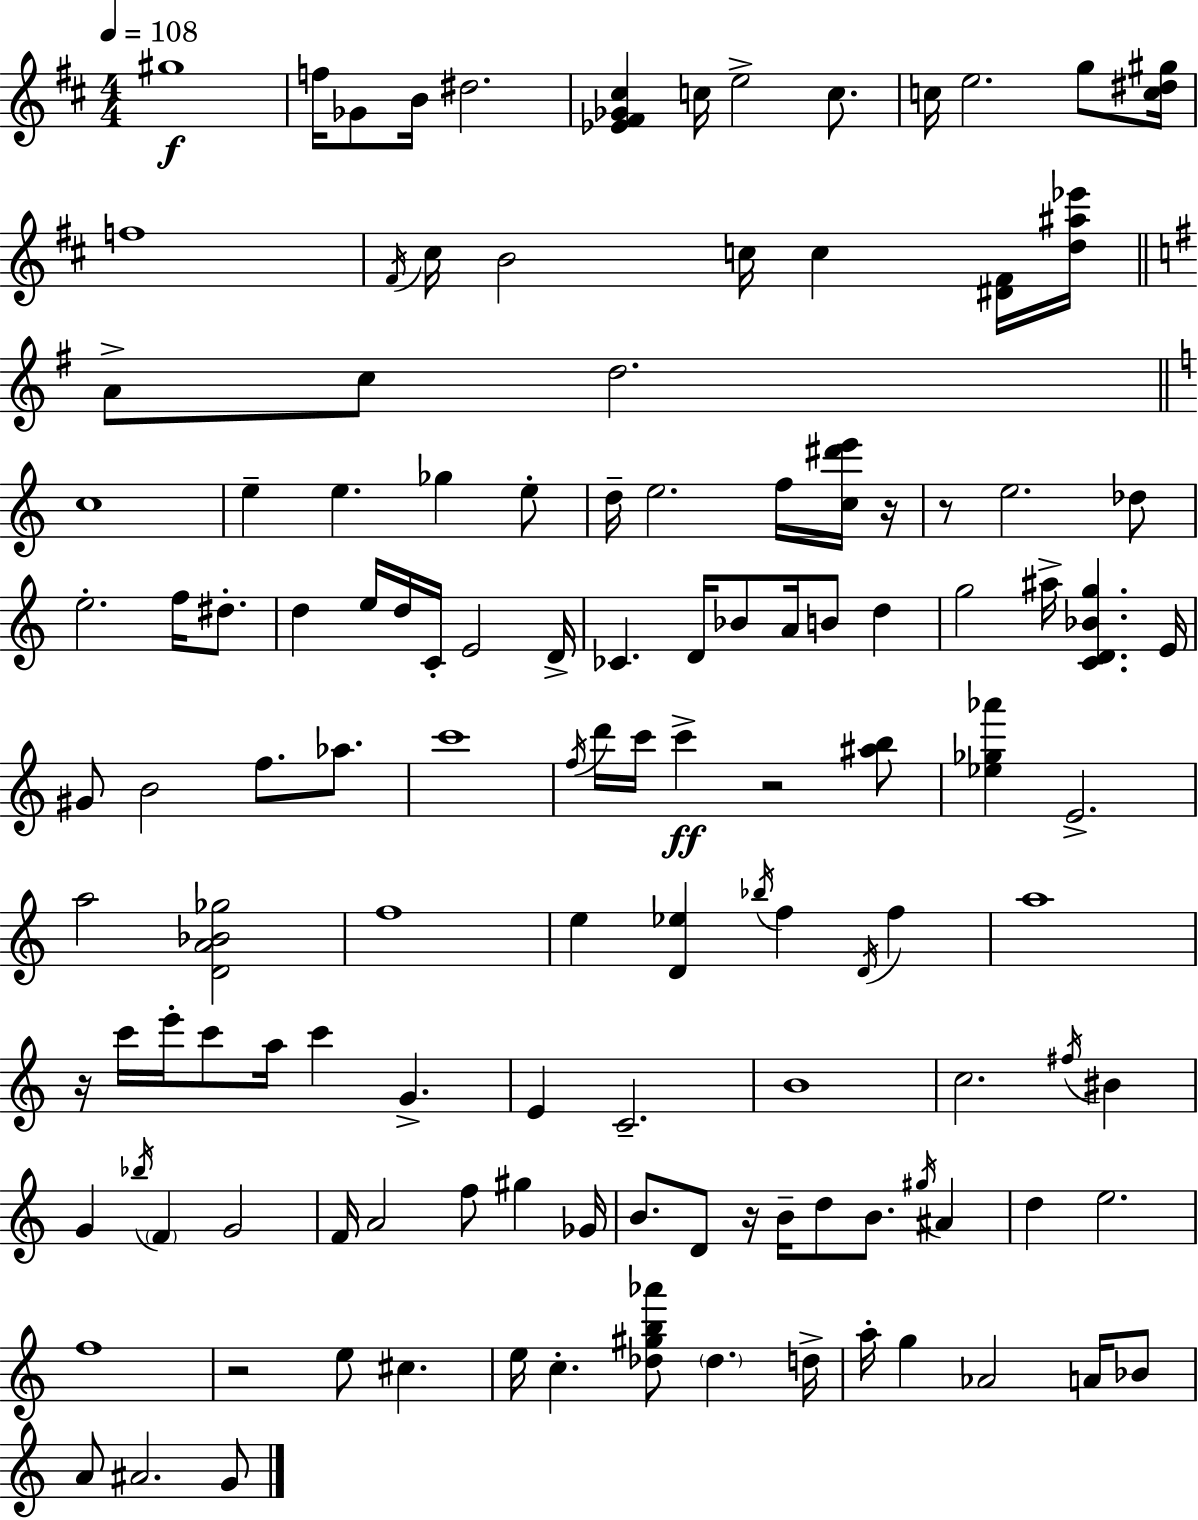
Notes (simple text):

G#5/w F5/s Gb4/e B4/s D#5/h. [Eb4,F#4,Gb4,C#5]/q C5/s E5/h C5/e. C5/s E5/h. G5/e [C5,D#5,G#5]/s F5/w {F#4/s} C#5/s B4/h C5/s C5/q [D#4,F#4]/s [D5,A#5,Eb6]/s A4/e C5/e D5/h. C5/w E5/q E5/q. Gb5/q E5/e D5/s E5/h. F5/s [C5,D#6,E6]/s R/s R/e E5/h. Db5/e E5/h. F5/s D#5/e. D5/q E5/s D5/s C4/s E4/h D4/s Cb4/q. D4/s Bb4/e A4/s B4/e D5/q G5/h A#5/s [C4,D4,Bb4,G5]/q. E4/s G#4/e B4/h F5/e. Ab5/e. C6/w {F5/s} D6/s C6/s C6/q R/h [A#5,B5]/e [Eb5,Gb5,Ab6]/q E4/h. A5/h [D4,A4,Bb4,Gb5]/h F5/w E5/q [D4,Eb5]/q {Bb5/s} F5/q {D4/s} F5/q A5/w R/s C6/s E6/s C6/e A5/s C6/q G4/q. E4/q C4/h. B4/w C5/h. {F#5/s} B#4/q G4/q {Bb5/s} F4/q G4/h F4/s A4/h F5/e G#5/q Gb4/s B4/e. D4/e R/s B4/s D5/e B4/e. {G#5/s} A#4/q D5/q E5/h. F5/w R/h E5/e C#5/q. E5/s C5/q. [Db5,G#5,B5,Ab6]/e Db5/q. D5/s A5/s G5/q Ab4/h A4/s Bb4/e A4/e A#4/h. G4/e